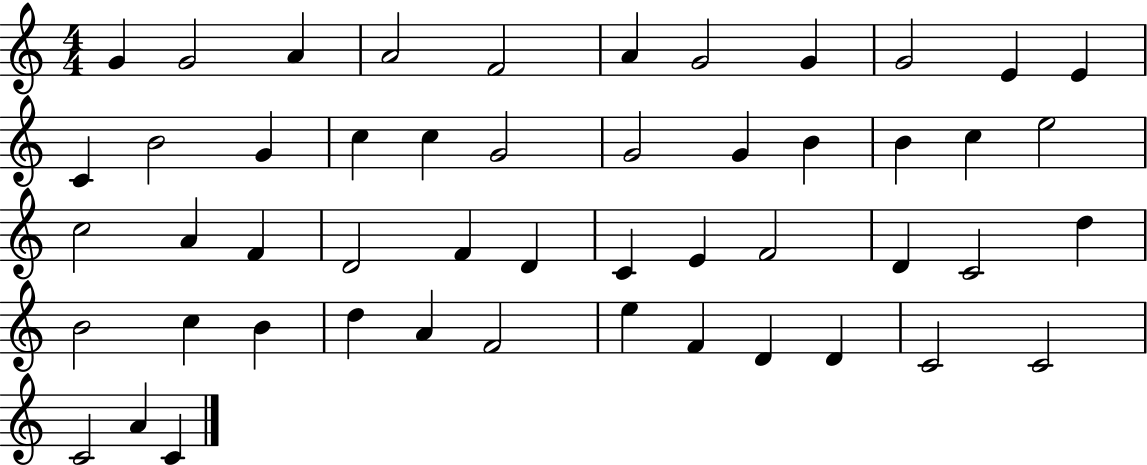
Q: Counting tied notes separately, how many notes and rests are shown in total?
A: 50